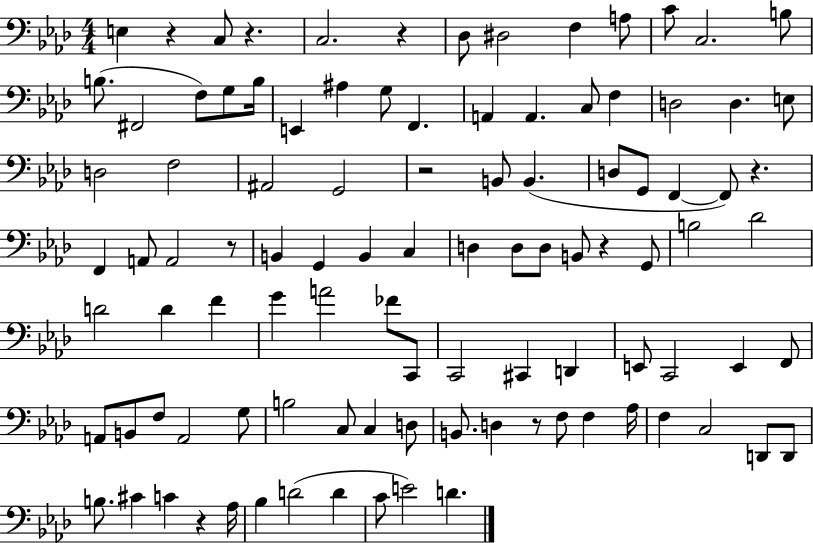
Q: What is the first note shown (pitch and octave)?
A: E3